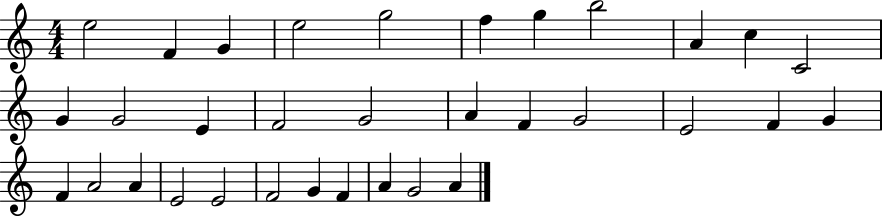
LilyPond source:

{
  \clef treble
  \numericTimeSignature
  \time 4/4
  \key c \major
  e''2 f'4 g'4 | e''2 g''2 | f''4 g''4 b''2 | a'4 c''4 c'2 | \break g'4 g'2 e'4 | f'2 g'2 | a'4 f'4 g'2 | e'2 f'4 g'4 | \break f'4 a'2 a'4 | e'2 e'2 | f'2 g'4 f'4 | a'4 g'2 a'4 | \break \bar "|."
}